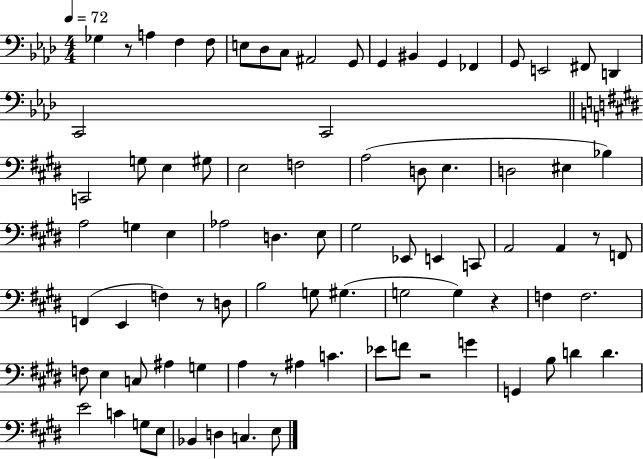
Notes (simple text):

Gb3/q R/e A3/q F3/q F3/e E3/e Db3/e C3/e A#2/h G2/e G2/q B#2/q G2/q Fb2/q G2/e E2/h F#2/e D2/q C2/h C2/h C2/h G3/e E3/q G#3/e E3/h F3/h A3/h D3/e E3/q. D3/h E#3/q Bb3/q A3/h G3/q E3/q Ab3/h D3/q. E3/e G#3/h Eb2/e E2/q C2/e A2/h A2/q R/e F2/e F2/q E2/q F3/q R/e D3/e B3/h G3/e G#3/q. G3/h G3/q R/q F3/q F3/h. F3/e E3/q C3/e A#3/q G3/q A3/q R/e A#3/q C4/q. Eb4/e F4/e R/h G4/q G2/q B3/e D4/q D4/q. E4/h C4/q G3/e E3/e Bb2/q D3/q C3/q. E3/e